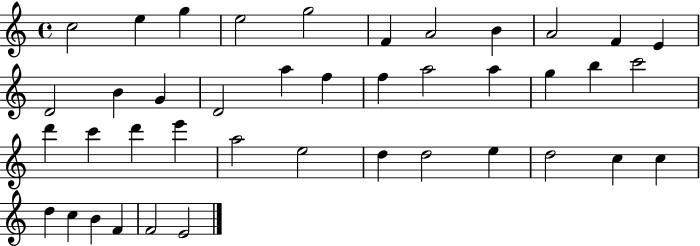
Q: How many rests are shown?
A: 0